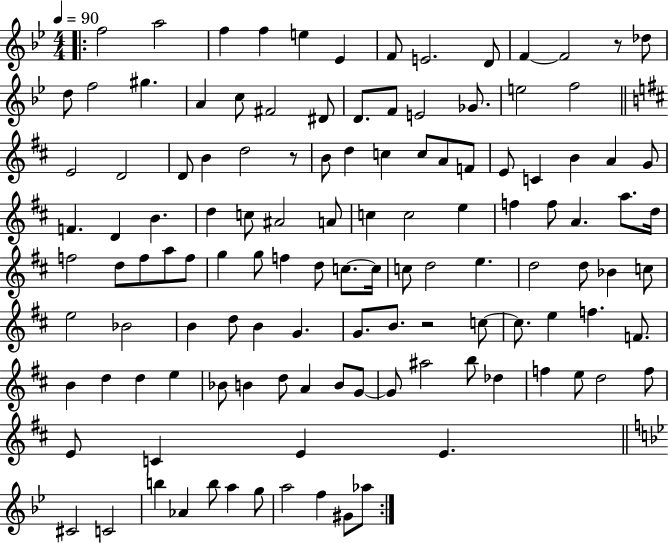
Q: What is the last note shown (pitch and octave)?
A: Ab5